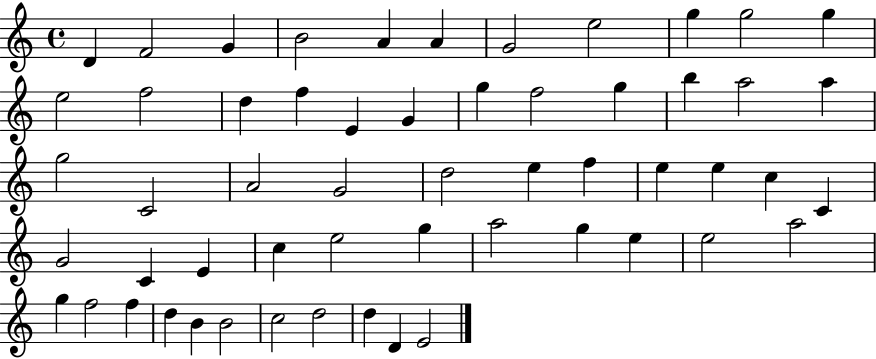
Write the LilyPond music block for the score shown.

{
  \clef treble
  \time 4/4
  \defaultTimeSignature
  \key c \major
  d'4 f'2 g'4 | b'2 a'4 a'4 | g'2 e''2 | g''4 g''2 g''4 | \break e''2 f''2 | d''4 f''4 e'4 g'4 | g''4 f''2 g''4 | b''4 a''2 a''4 | \break g''2 c'2 | a'2 g'2 | d''2 e''4 f''4 | e''4 e''4 c''4 c'4 | \break g'2 c'4 e'4 | c''4 e''2 g''4 | a''2 g''4 e''4 | e''2 a''2 | \break g''4 f''2 f''4 | d''4 b'4 b'2 | c''2 d''2 | d''4 d'4 e'2 | \break \bar "|."
}